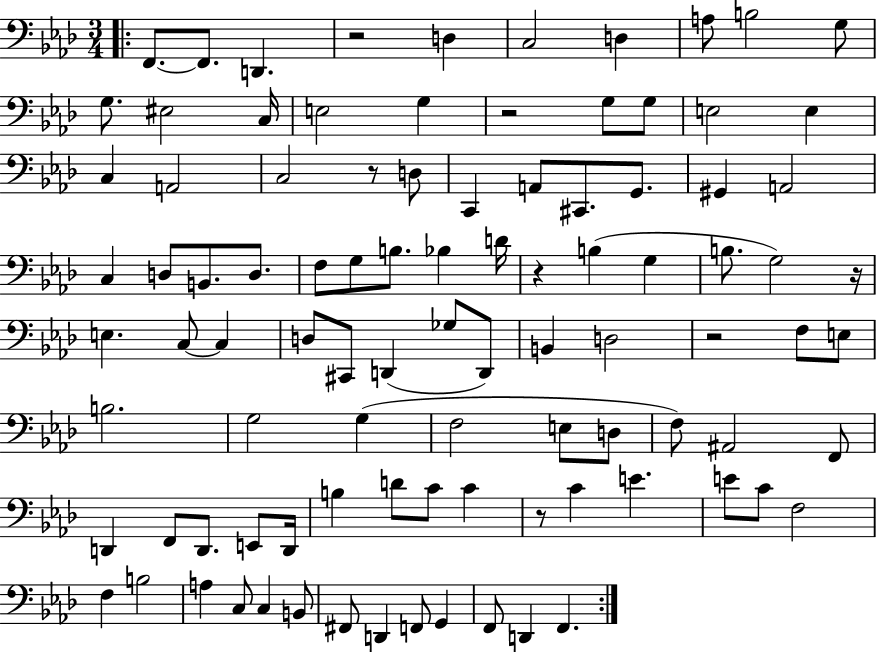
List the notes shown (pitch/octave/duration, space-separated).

F2/e. F2/e. D2/q. R/h D3/q C3/h D3/q A3/e B3/h G3/e G3/e. E#3/h C3/s E3/h G3/q R/h G3/e G3/e E3/h E3/q C3/q A2/h C3/h R/e D3/e C2/q A2/e C#2/e. G2/e. G#2/q A2/h C3/q D3/e B2/e. D3/e. F3/e G3/e B3/e. Bb3/q D4/s R/q B3/q G3/q B3/e. G3/h R/s E3/q. C3/e C3/q D3/e C#2/e D2/q Gb3/e D2/e B2/q D3/h R/h F3/e E3/e B3/h. G3/h G3/q F3/h E3/e D3/e F3/e A#2/h F2/e D2/q F2/e D2/e. E2/e D2/s B3/q D4/e C4/e C4/q R/e C4/q E4/q. E4/e C4/e F3/h F3/q B3/h A3/q C3/e C3/q B2/e F#2/e D2/q F2/e G2/q F2/e D2/q F2/q.